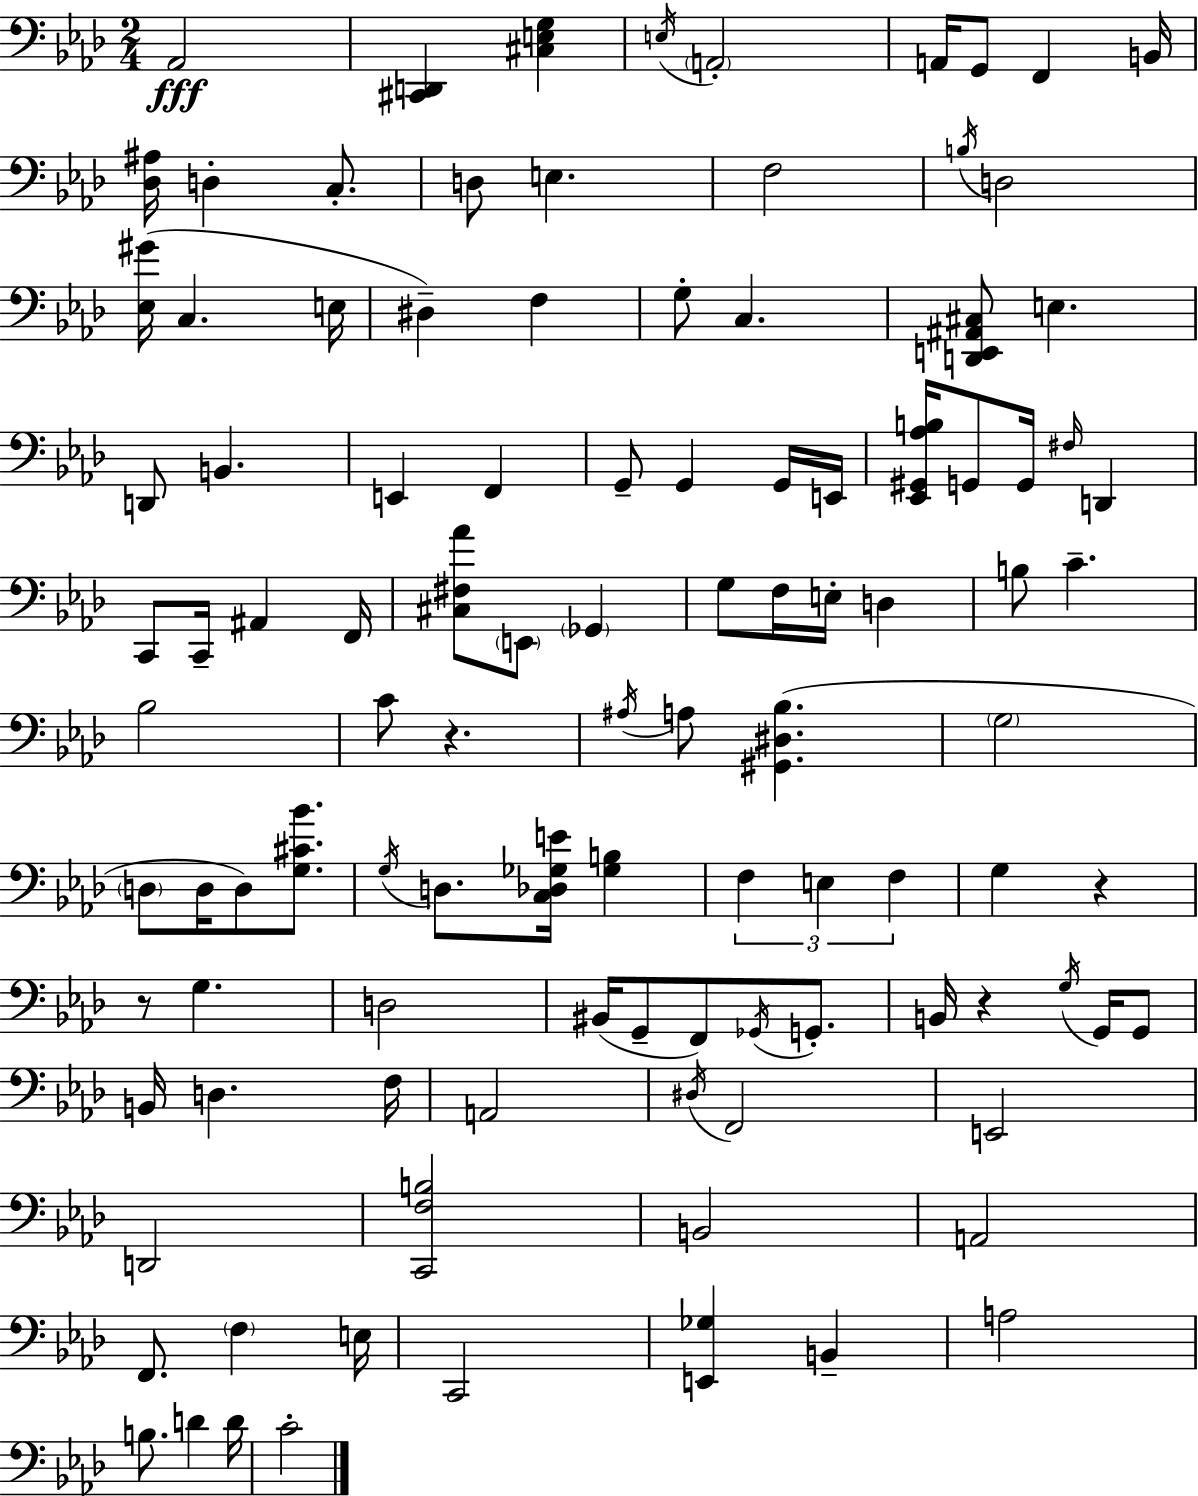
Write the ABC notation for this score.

X:1
T:
M:2/4
L:1/8
K:Ab clef=bass
!fff!A,,4 | [^C,,=D,,]2 [^C,=E,G,]2 | {/=E,/2} .=A,,4 | =A,,/2 G,, F,,2 =B,,/2 |
[D,^A,]/2 .=D,2 .C,3/2 | =D, =E,3 | F,4 | {/=B,/2} =D,4 |
([E,^G]/2 C,3 =E,/2 | !tenuto!^D,2) F,2 | .G, C,3 | [=D,,=E,,^A,,^C,] =E,3 |
=D,, =B,,3 | =E,,2 F,,2 | !tenuto!G,, G,,2 G,,/2 =E,,/2 | [E,,^G,,A,=B,]/2 =G,, =G,,/2 {^F,/2} =D,,2 |
C,, !tenuto!C,,/2 ^A,,2 F,,/2 | [^C,^F,A] =E,, _G,,2 | G, F,/2 .=E,/2 =D,2 | =B, !tenuto!C3 |
B,4 | C z3 | {/^A,/2} =A, ([^G,,^D,B,]3 | G,4 |
=D, =D,/2 =D,) [G,^CB]3/2 | {/G,/2} =D,3/2 [C,_D,_G,=E]/2 [_G,=B,]2 | (3F,2 =E,2 F,2 | G,2 z2 |
z G,3 | =D,4 | (^B,,/2 !tenuto!G,, F,,) {/_G,,/2} .=G,,3/2 | =B,,/2 z2 {/G,/2} G,,/2 G,, |
=B,,/2 =D,3 F,/2 | =A,,4 | {/^D,/2} F,,4 | =E,,4 |
=D,,4 | [C,,F,=B,]4 | =B,,4 | =A,,4 |
F,,3/2 F,2 =E,/2 | C,,4 | [=E,,_G,]2 !tenuto!=B,,2 | =A,4 |
=B,3/2 =D2 =D/2 | .C4 |]